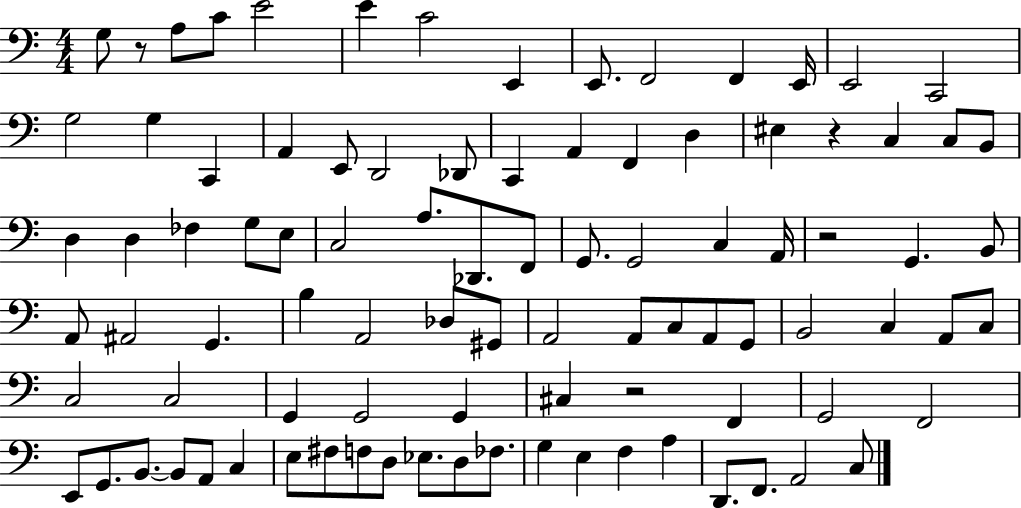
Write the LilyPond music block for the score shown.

{
  \clef bass
  \numericTimeSignature
  \time 4/4
  \key c \major
  g8 r8 a8 c'8 e'2 | e'4 c'2 e,4 | e,8. f,2 f,4 e,16 | e,2 c,2 | \break g2 g4 c,4 | a,4 e,8 d,2 des,8 | c,4 a,4 f,4 d4 | eis4 r4 c4 c8 b,8 | \break d4 d4 fes4 g8 e8 | c2 a8. des,8. f,8 | g,8. g,2 c4 a,16 | r2 g,4. b,8 | \break a,8 ais,2 g,4. | b4 a,2 des8 gis,8 | a,2 a,8 c8 a,8 g,8 | b,2 c4 a,8 c8 | \break c2 c2 | g,4 g,2 g,4 | cis4 r2 f,4 | g,2 f,2 | \break e,8 g,8. b,8.~ b,8 a,8 c4 | e8 fis8 f8 d8 ees8. d8 fes8. | g4 e4 f4 a4 | d,8. f,8. a,2 c8 | \break \bar "|."
}